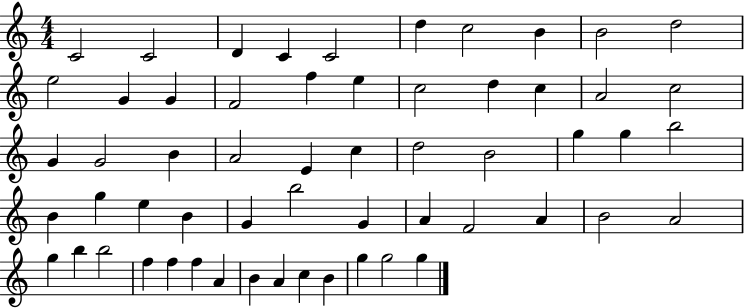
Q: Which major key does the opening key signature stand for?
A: C major